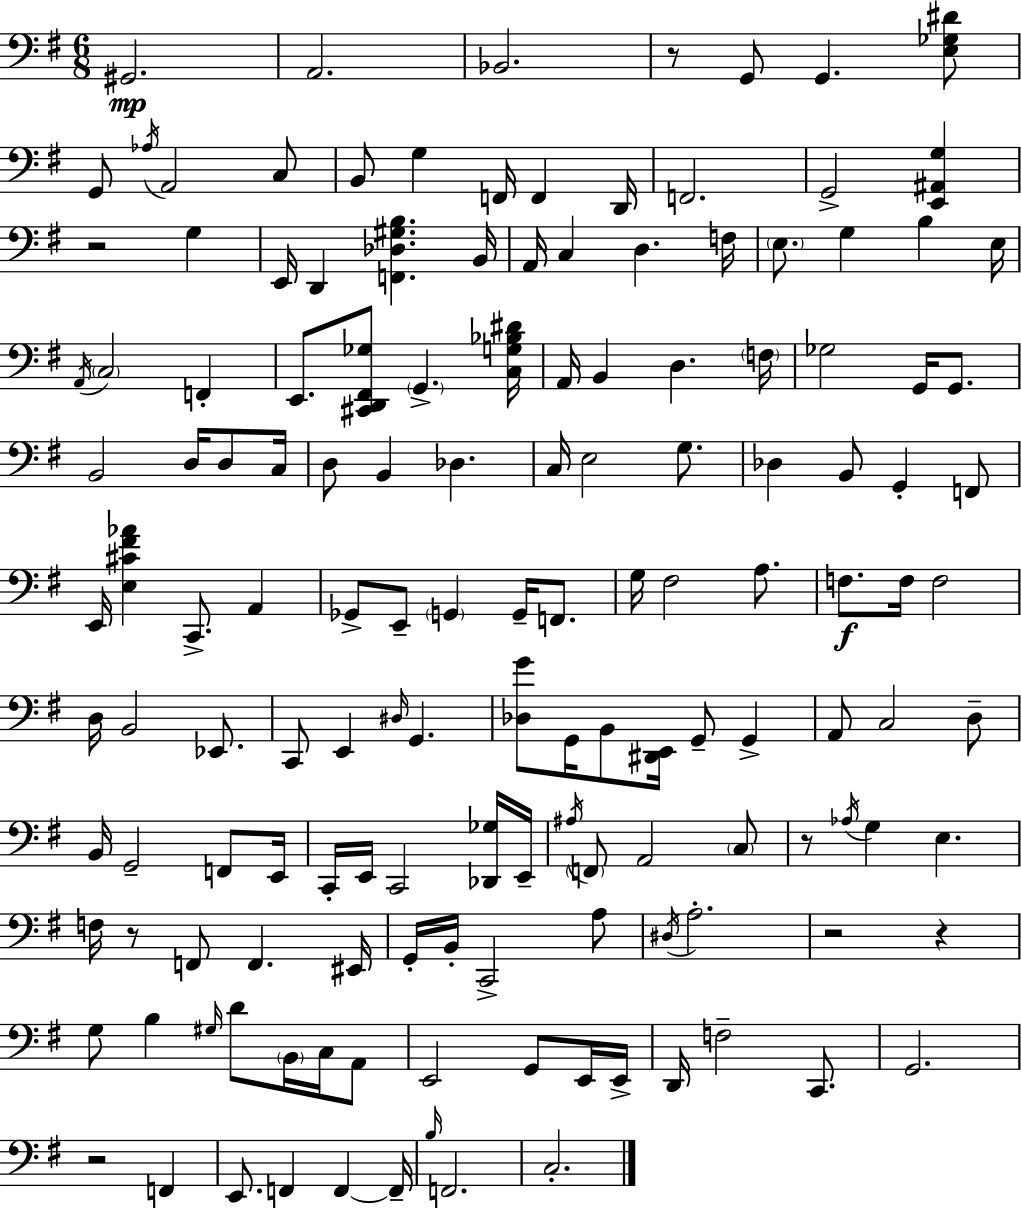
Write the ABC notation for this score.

X:1
T:
M:6/8
L:1/8
K:Em clef=bass
!mp!^G,,6 | A,,6 | _B,,6 | z G,, G,,3 [E,_G,^D] |
G,, {/_A,/2} =A,,4 C, | B,, G,2 =F,,/2 =F,,2 D,,/2 | =F,,6 | !accent!G,,4 [E,,^A,,G,]2 |
z4 G,2 | E,,/2 D,,2 [=F,,_D,^G,B,]3 B,,/2 | A,,/2 C,2 D,3 =F,/2 | E,3/2 G,2 B,2 E,/2 |
{/A,,/2} C,4 .=F,,2 | E,,3/2 [^C,,D,,F,,_G,] !accent!=G,,3 [=C,=G,_B,^D]/2 | A,,/2 B,,2 D,3 =F,/2 | _G,4 =G,,/2 =G,,3/2 |
B,,4 D,/2 D, C,/2 | D, B,,2 _D,3 | C,/2 E,4 G,3/2 | _D,2 B,, .G,,2 =F,, |
E,,/2 [E,^CF_A]2 !accent!=C,,3/2 =A,,2 | !accent!_G,, !tenuto!E,, =G,,2 !tenuto!=G,,/2 =F,,3/2 | G,/2 F,4 A,3/2 | !f!=F,3/2 =F,/2 =F,4 |
D,/2 B,,4 _E,,3/2 | C,, E,,2 {^D,/2} G,,3 | [_D,G] G,,/2 B,, [^D,,E,,]/2 !tenuto!G,, !accent!G,,2 | A,, C,4 !tenuto!D, |
B,,/2 !tenuto!G,,4 =F,, E,,/2 | .C,,/2 E,,/2 C,,4 [_D,,_G,]/2 !tenuto!E,,/2 | {/^A,/2} =F,, =A,,4 C, | z {/_A,/2} G,2 E,3 |
=F,/2 z =F,, =F,,3 ^E,,/2 | .G,,/2 .B,,/2 !accent!C,,4 A, | {/^D,/2} .A,6 | z4 z2 |
G, B,2 {^G,/2} D B,,/2 C,/2 A,, | E,,4 G,, E,,/2 !accent!E,,/2 | D,,/2 !tenuto!=F,4 C,,3/2 | G,,6 |
z4 =F,,2 | E,,3/2 =F,,2 =F,,2- !tenuto!=F,,/2 | {B,/2} =F,,6 | .C,6 |]